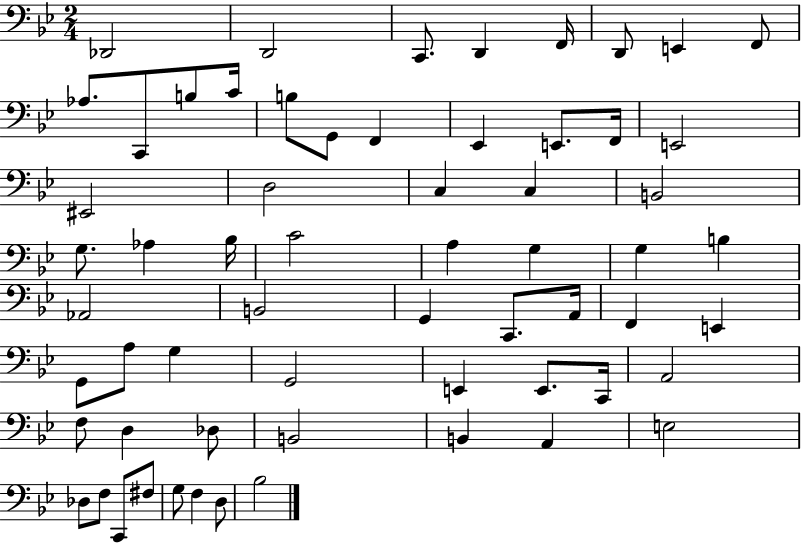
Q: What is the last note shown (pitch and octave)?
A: Bb3